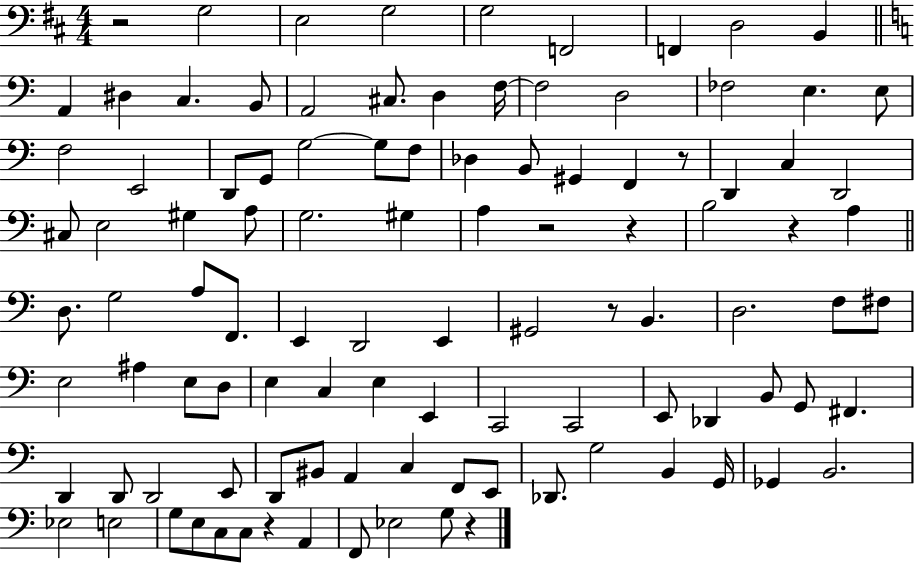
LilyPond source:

{
  \clef bass
  \numericTimeSignature
  \time 4/4
  \key d \major
  r2 g2 | e2 g2 | g2 f,2 | f,4 d2 b,4 | \break \bar "||" \break \key c \major a,4 dis4 c4. b,8 | a,2 cis8. d4 f16~ | f2 d2 | fes2 e4. e8 | \break f2 e,2 | d,8 g,8 g2~ g8 f8 | des4 b,8 gis,4 f,4 r8 | d,4 c4 d,2 | \break cis8 e2 gis4 a8 | g2. gis4 | a4 r2 r4 | b2 r4 a4 | \break \bar "||" \break \key c \major d8. g2 a8 f,8. | e,4 d,2 e,4 | gis,2 r8 b,4. | d2. f8 fis8 | \break e2 ais4 e8 d8 | e4 c4 e4 e,4 | c,2 c,2 | e,8 des,4 b,8 g,8 fis,4. | \break d,4 d,8 d,2 e,8 | d,8 bis,8 a,4 c4 f,8 e,8 | des,8. g2 b,4 g,16 | ges,4 b,2. | \break ees2 e2 | g8 e8 c8 c8 r4 a,4 | f,8 ees2 g8 r4 | \bar "|."
}